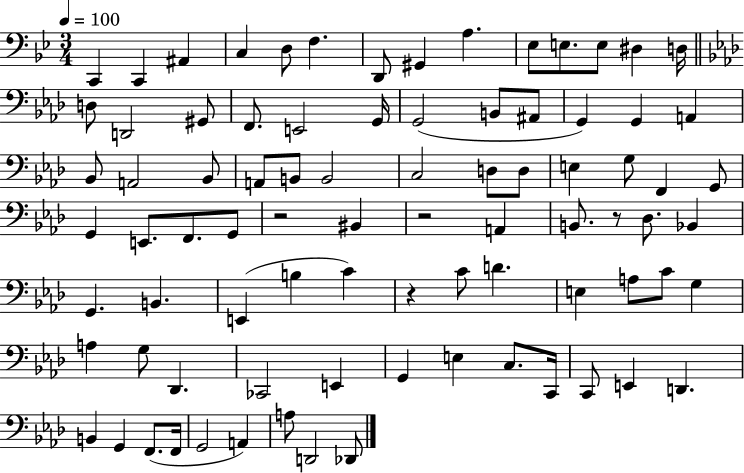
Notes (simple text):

C2/q C2/q A#2/q C3/q D3/e F3/q. D2/e G#2/q A3/q. Eb3/e E3/e. E3/e D#3/q D3/s D3/e D2/h G#2/e F2/e. E2/h G2/s G2/h B2/e A#2/e G2/q G2/q A2/q Bb2/e A2/h Bb2/e A2/e B2/e B2/h C3/h D3/e D3/e E3/q G3/e F2/q G2/e G2/q E2/e. F2/e. G2/e R/h B#2/q R/h A2/q B2/e. R/e Db3/e. Bb2/q G2/q. B2/q. E2/q B3/q C4/q R/q C4/e D4/q. E3/q A3/e C4/e G3/q A3/q G3/e Db2/q. Cb2/h E2/q G2/q E3/q C3/e. C2/s C2/e E2/q D2/q. B2/q G2/q F2/e. F2/s G2/h A2/q A3/e D2/h Db2/e